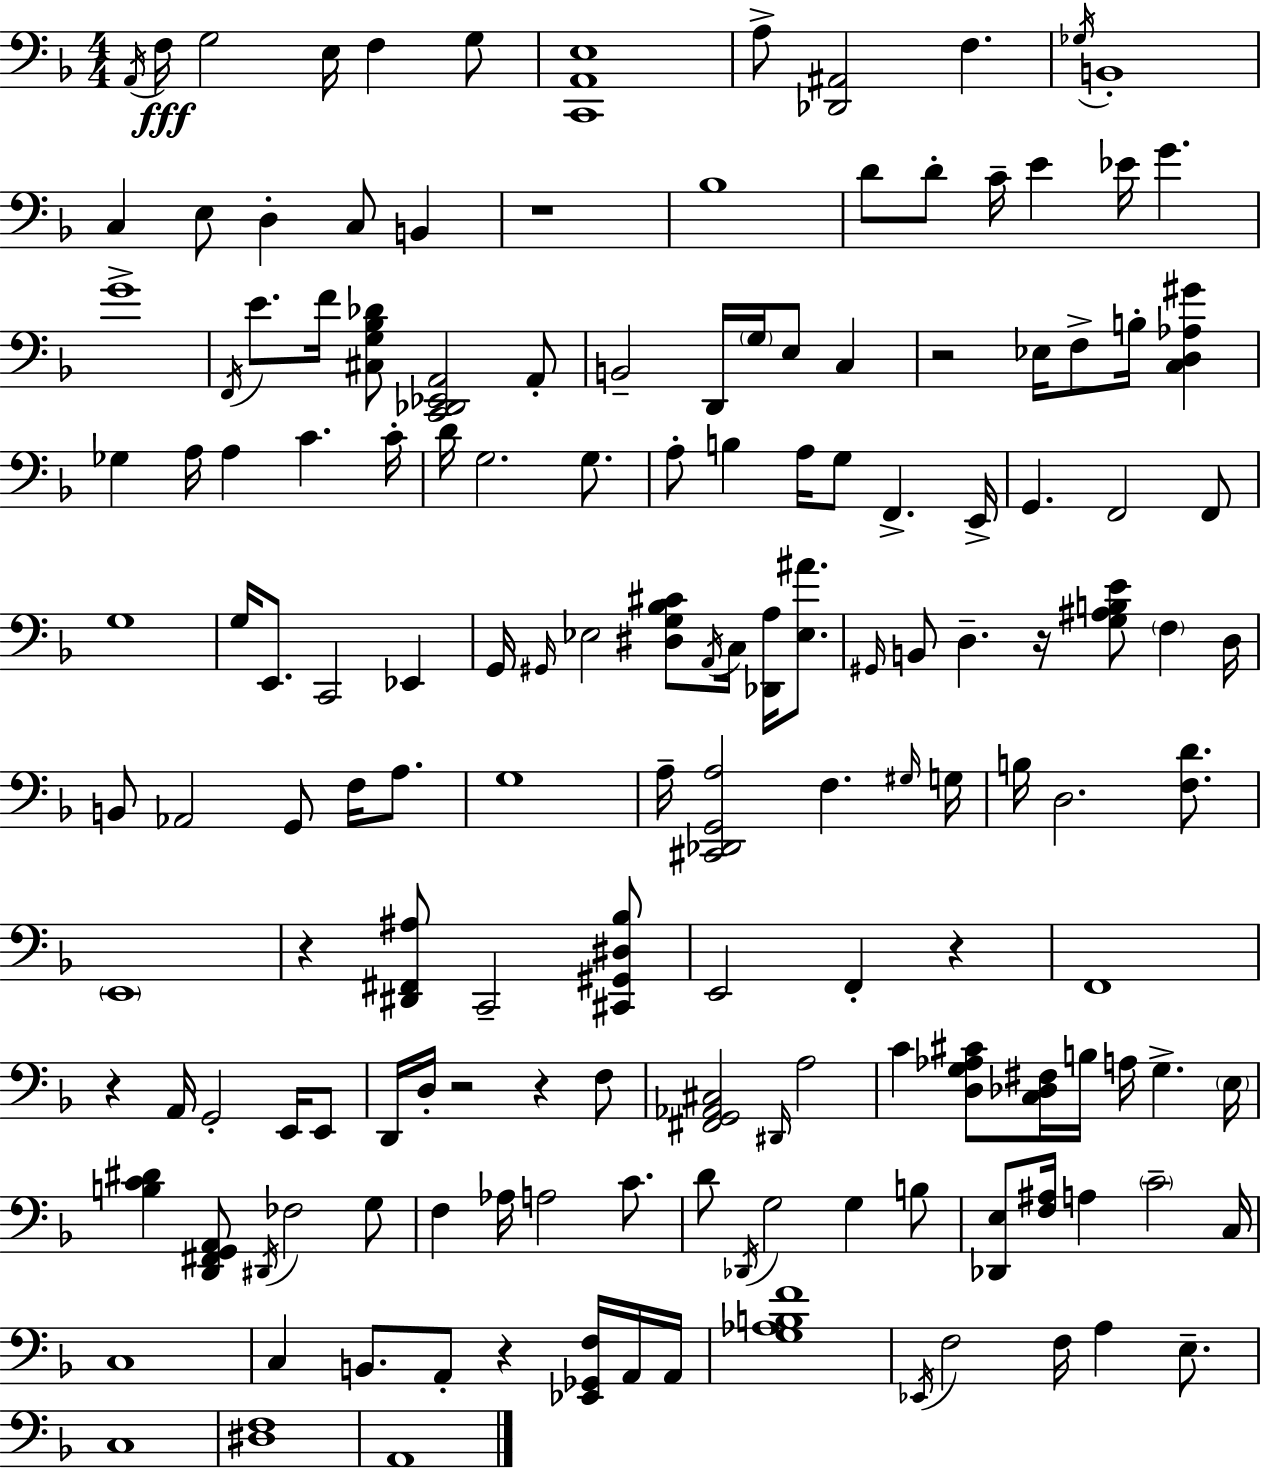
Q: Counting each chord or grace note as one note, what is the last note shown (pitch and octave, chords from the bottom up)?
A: A2